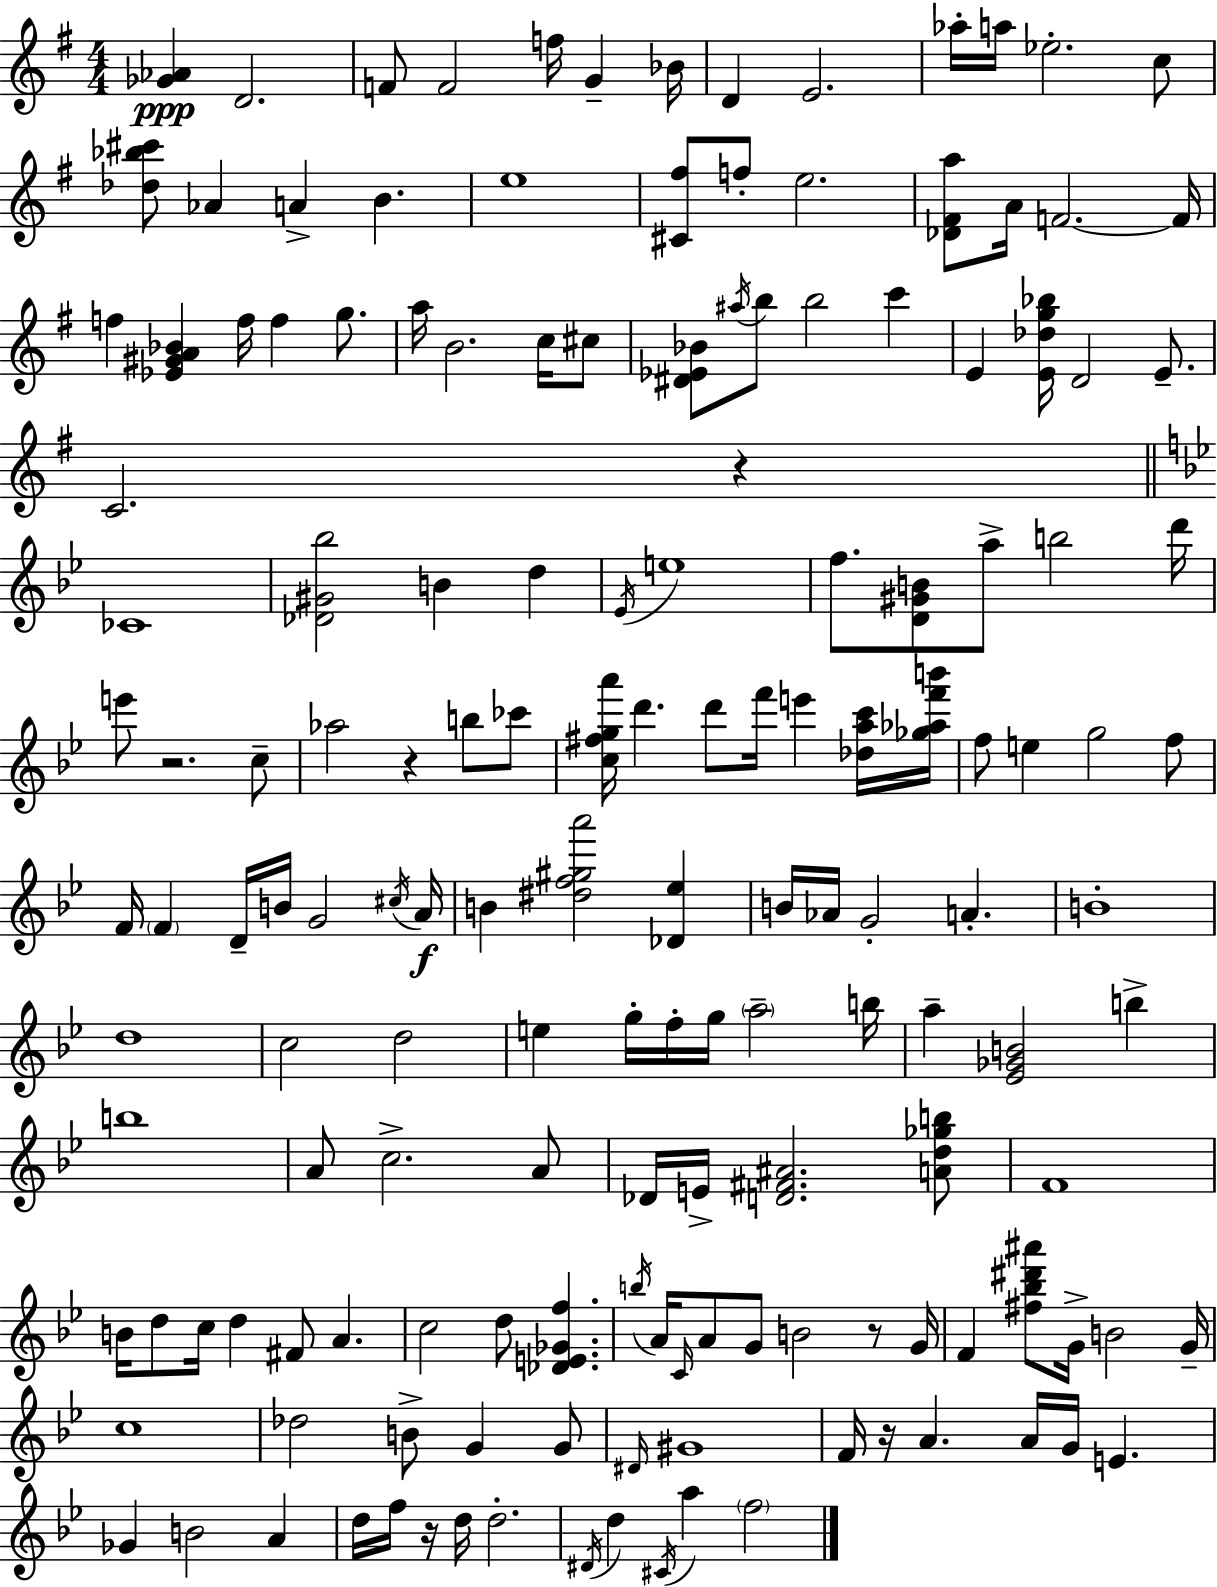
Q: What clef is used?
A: treble